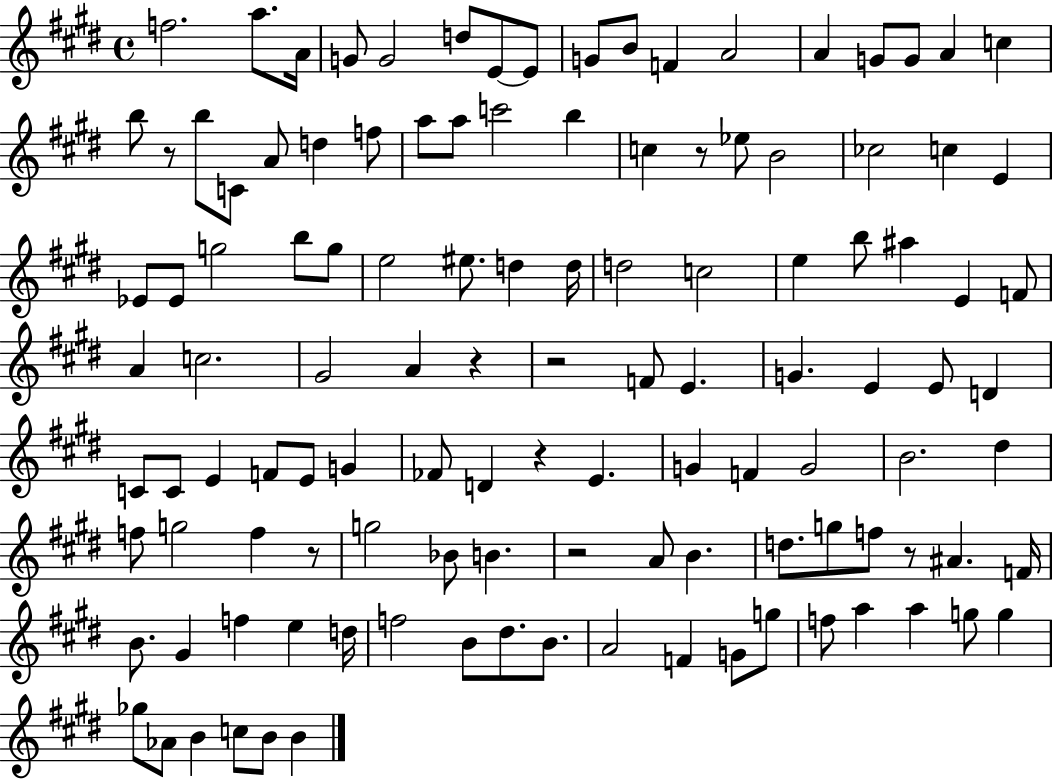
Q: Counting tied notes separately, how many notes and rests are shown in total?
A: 118